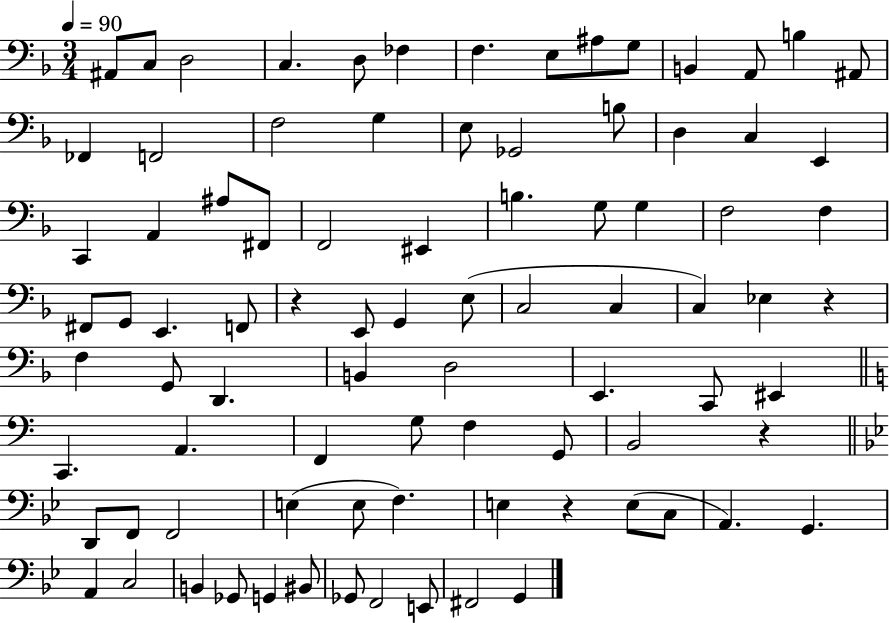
X:1
T:
M:3/4
L:1/8
Q:1/4=90
K:F clef=bass
^A,, C, D,4 | C,3 D, _F,2 | F,3 E, ^A, G, | =B,,2 A,, =B,2 ^A,, |
_F,,2 =F,,4 | F,4 G,2 | E, _G,,4 =B, | D,2 C,2 E,,2 |
C,,2 A,,2 ^A, ^F,, | F,,4 ^E,,2 | =B,3 G, G,2 | F,4 F,2 |
^F,, G,, E,,3 =F,, | z2 E,, G,,2 (E, | C,4 C,2 | C,2) _E,2 z2 |
F,2 G,, D,,3 | =B,,2 D,4 | E,,3 C,, ^E,,2 ||
K:Am clef=bass
C,,3 A,,3 | F,,2 G, F,2 G,, | B,,4 z2 ||
K:Bb clef=bass
D,, F,, F,,4 | (=E,2 =E, F,3) | =E,2 z2 (=E, C, | A,,3) G,,3 |
A,,2 C,4 | =B,,2 _G,, =G,,2 ^B,, | _G,, F,,4 =E,, | ^F,,4 G,,2 |]